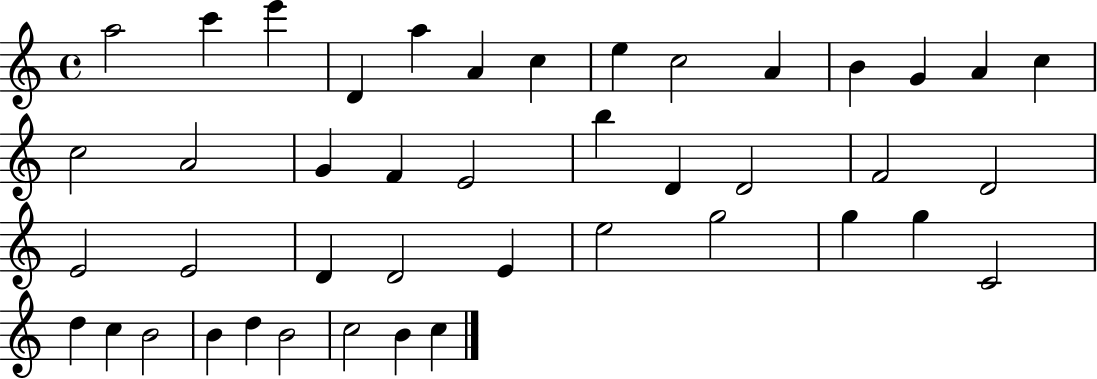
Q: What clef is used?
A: treble